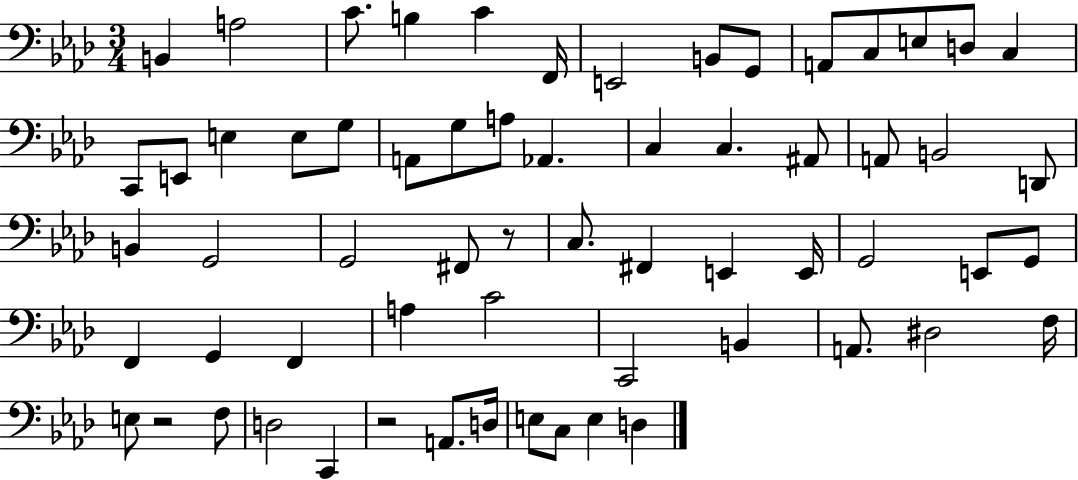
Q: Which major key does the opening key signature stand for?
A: Ab major